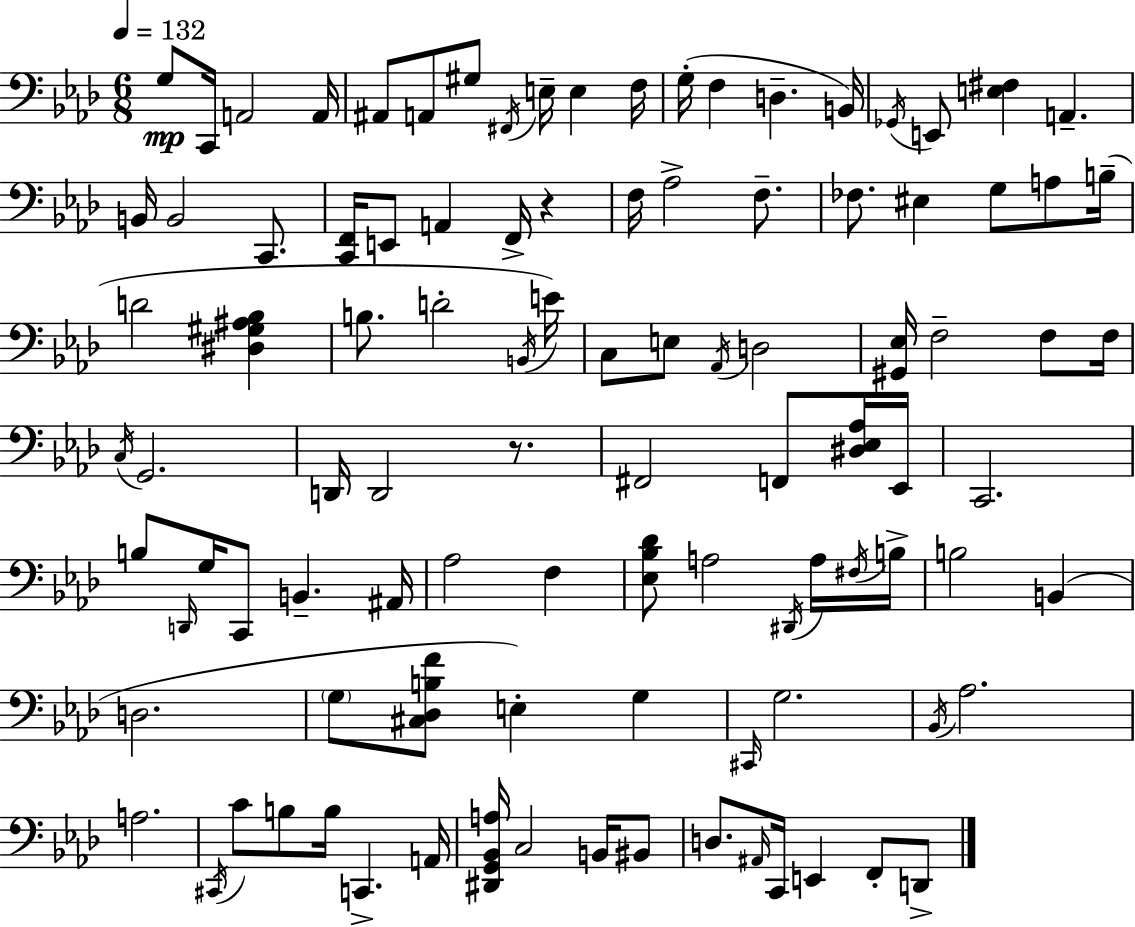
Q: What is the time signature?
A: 6/8